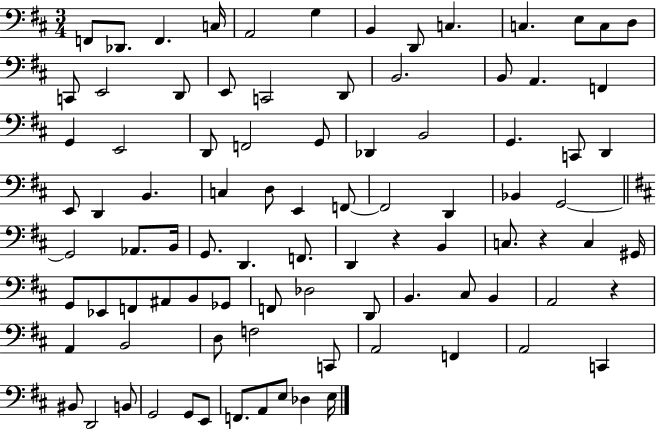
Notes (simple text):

F2/e Db2/e. F2/q. C3/s A2/h G3/q B2/q D2/e C3/q. C3/q. E3/e C3/e D3/e C2/e E2/h D2/e E2/e C2/h D2/e B2/h. B2/e A2/q. F2/q G2/q E2/h D2/e F2/h G2/e Db2/q B2/h G2/q. C2/e D2/q E2/e D2/q B2/q. C3/q D3/e E2/q F2/e F2/h D2/q Bb2/q G2/h G2/h Ab2/e. B2/s G2/e. D2/q. F2/e. D2/q R/q B2/q C3/e. R/q C3/q G#2/s G2/e Eb2/e F2/e A#2/e B2/e Gb2/e F2/e Db3/h D2/e B2/q. C#3/e B2/q A2/h R/q A2/q B2/h D3/e F3/h C2/e A2/h F2/q A2/h C2/q B#2/e D2/h B2/e G2/h G2/e E2/e F2/e. A2/e E3/e Db3/q E3/s